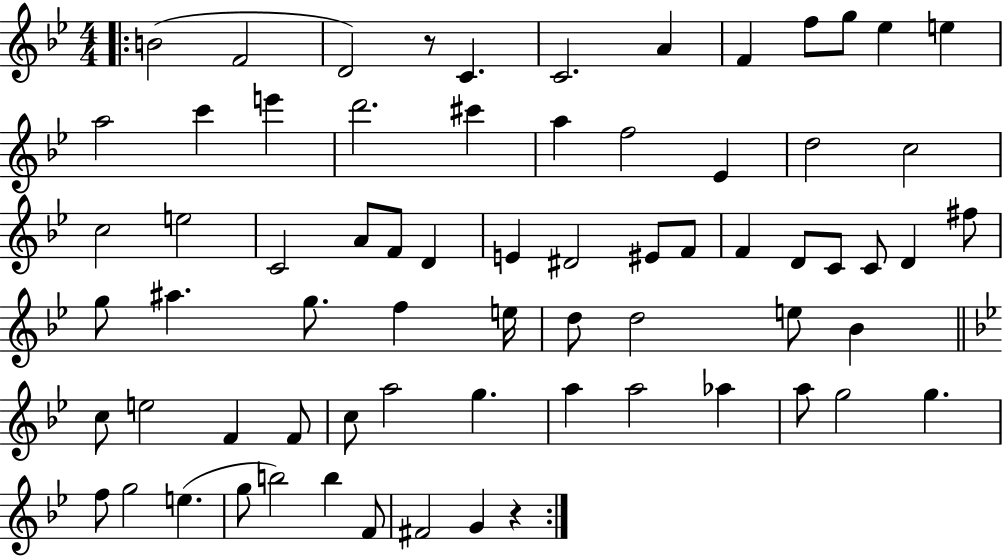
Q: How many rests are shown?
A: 2